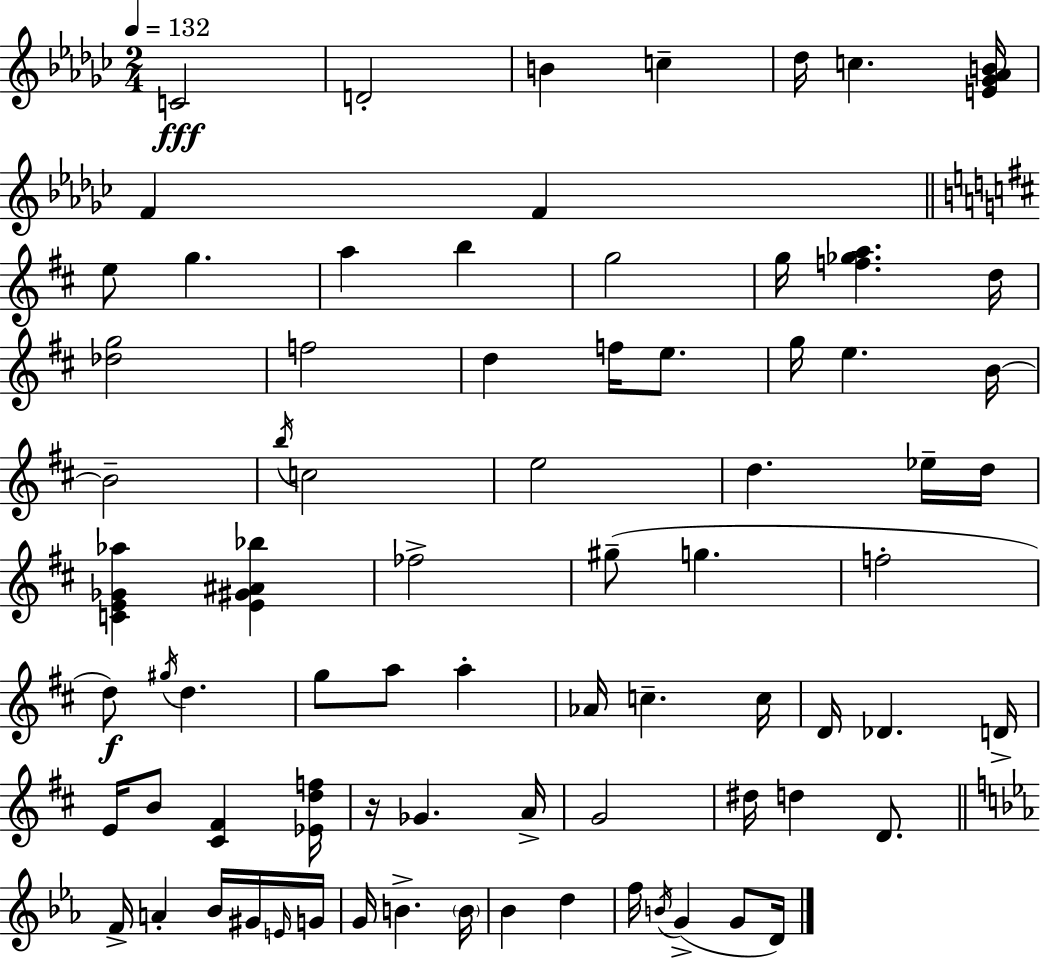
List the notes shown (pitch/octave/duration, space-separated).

C4/h D4/h B4/q C5/q Db5/s C5/q. [E4,Gb4,Ab4,B4]/s F4/q F4/q E5/e G5/q. A5/q B5/q G5/h G5/s [F5,Gb5,A5]/q. D5/s [Db5,G5]/h F5/h D5/q F5/s E5/e. G5/s E5/q. B4/s B4/h {B5/s} C5/h E5/h D5/q. Eb5/s D5/s [C4,E4,Gb4,Ab5]/q [E4,G#4,A#4,Bb5]/q Fb5/h G#5/e G5/q. F5/h D5/e {G#5/s} D5/q. G5/e A5/e A5/q Ab4/s C5/q. C5/s D4/s Db4/q. D4/s E4/s B4/e [C#4,F#4]/q [Eb4,D5,F5]/s R/s Gb4/q. A4/s G4/h D#5/s D5/q D4/e. F4/s A4/q Bb4/s G#4/s {E4/s} G4/s G4/s B4/q. B4/s Bb4/q D5/q F5/s {B4/s} G4/q G4/e D4/s